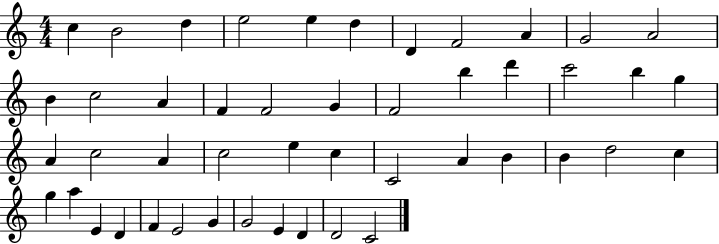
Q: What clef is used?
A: treble